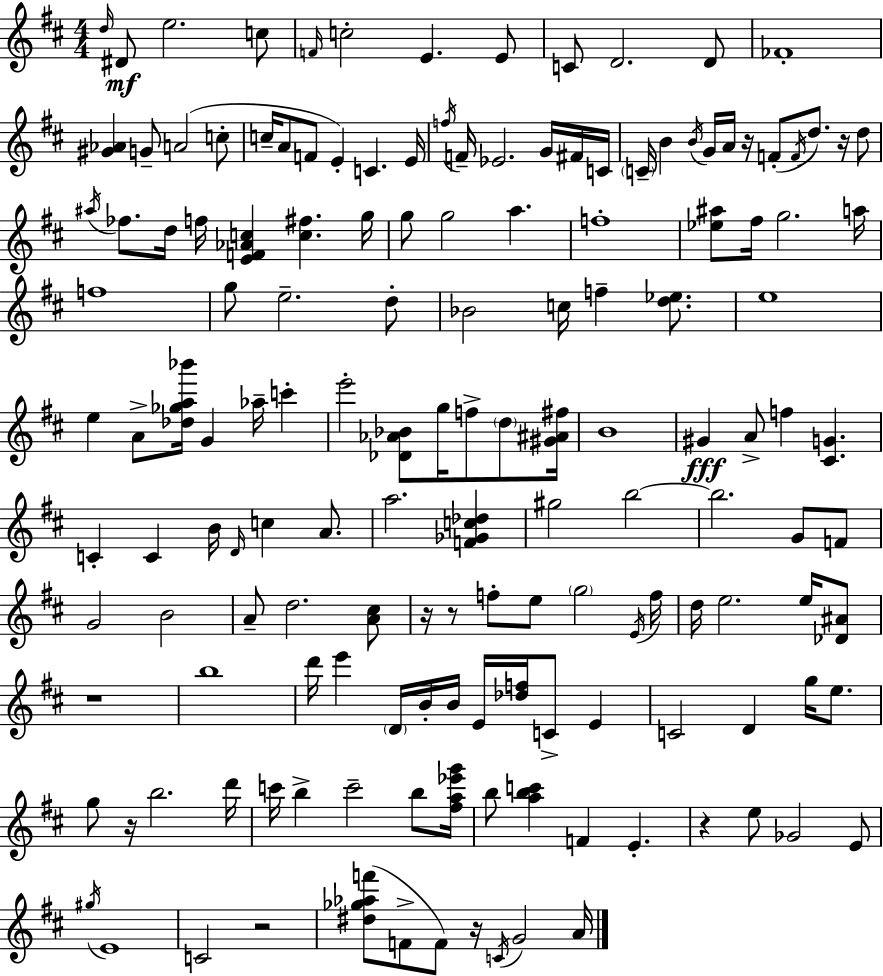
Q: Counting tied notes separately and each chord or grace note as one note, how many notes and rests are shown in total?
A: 152